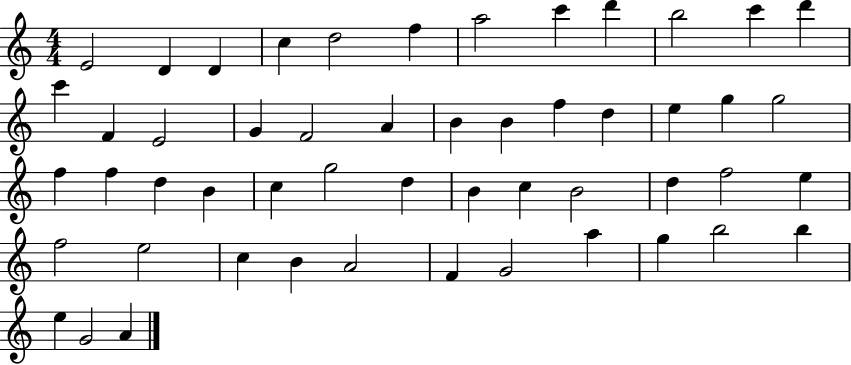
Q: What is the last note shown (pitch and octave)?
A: A4